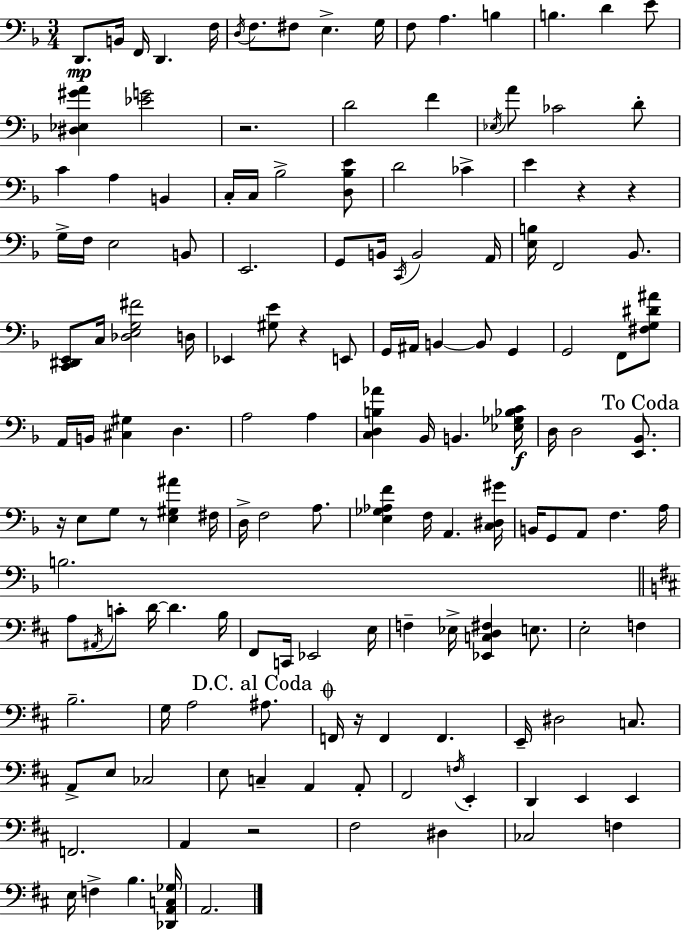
D2/e. B2/s F2/s D2/q. F3/s {D3/s} F3/e. F#3/e E3/q. G3/s F3/e A3/q. B3/q B3/q. D4/q E4/e [D#3,Eb3,G#4,A4]/q [Eb4,G4]/h R/h. D4/h F4/q {Eb3/s} A4/e Cb4/h D4/e C4/q A3/q B2/q C3/s C3/s Bb3/h [D3,Bb3,E4]/e D4/h Cb4/q E4/q R/q R/q G3/s F3/s E3/h B2/e E2/h. G2/e B2/s {C2/s} B2/h A2/s [E3,B3]/s F2/h Bb2/e. [C2,D#2,E2]/e C3/s [Db3,E3,G3,F#4]/h D3/s Eb2/q [G#3,E4]/e R/q E2/e G2/s A#2/s B2/q B2/e G2/q G2/h F2/e [F#3,G3,D#4,A#4]/e A2/s B2/s [C#3,G#3]/q D3/q. A3/h A3/q [C3,D3,B3,Ab4]/q Bb2/s B2/q. [Eb3,Gb3,Bb3,C4]/s D3/s D3/h [E2,Bb2]/e. R/s E3/e G3/e R/e [E3,G#3,A#4]/q F#3/s D3/s F3/h A3/e. [E3,Gb3,Ab3,F4]/q F3/s A2/q. [C3,D#3,G#4]/s B2/s G2/e A2/e F3/q. A3/s B3/h. A3/e {A#2/s} C4/e D4/s D4/q. B3/s F#2/e C2/s Eb2/h E3/s F3/q Eb3/s [Eb2,C3,D3,F#3]/q E3/e. E3/h F3/q B3/h. G3/s A3/h A#3/e. F2/s R/s F2/q F2/q. E2/s D#3/h C3/e. A2/e E3/e Cb3/h E3/e C3/q A2/q A2/e F#2/h {F3/s} E2/q D2/q E2/q E2/q F2/h. A2/q R/h F#3/h D#3/q Cb3/h F3/q E3/s F3/q B3/q. [Db2,A2,C3,Gb3]/s A2/h.